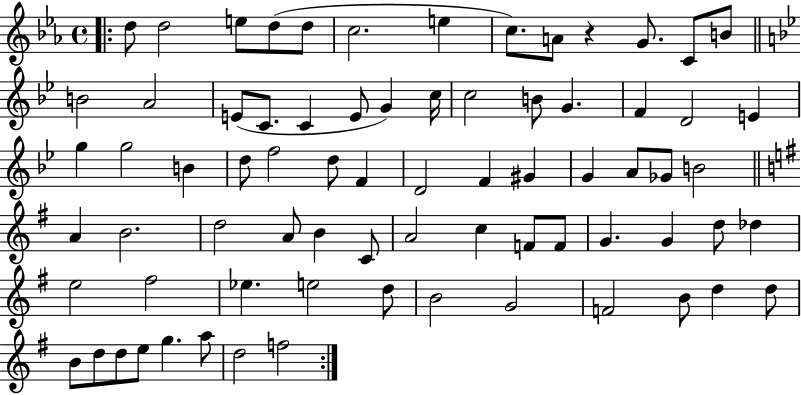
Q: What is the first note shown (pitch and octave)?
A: D5